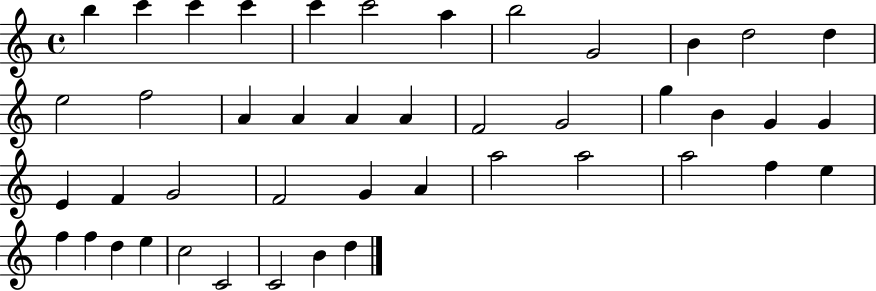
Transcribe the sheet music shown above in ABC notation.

X:1
T:
M:C
L:1/8
K:C
b2 c'2 c'2 c'2 | c'2 c'4 a2 | b4 G4 | B2 d4 d2 |
e4 f4 | A2 A2 A2 A2 | F4 G4 | g2 B2 G2 G2 |
E2 F2 G4 | F4 G2 A2 | a4 a4 | a4 f2 e2 |
f2 f2 d2 e2 | c4 C4 | C4 B2 d2 |]